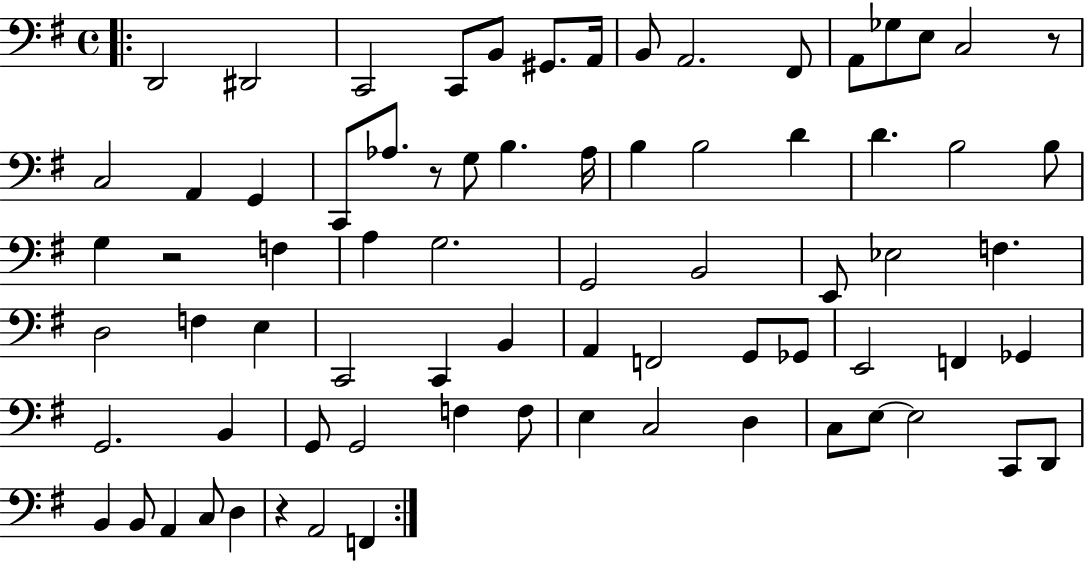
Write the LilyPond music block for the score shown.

{
  \clef bass
  \time 4/4
  \defaultTimeSignature
  \key g \major
  \repeat volta 2 { \bar ".|:" d,2 dis,2 | c,2 c,8 b,8 gis,8. a,16 | b,8 a,2. fis,8 | a,8 ges8 e8 c2 r8 | \break c2 a,4 g,4 | c,8 aes8. r8 g8 b4. aes16 | b4 b2 d'4 | d'4. b2 b8 | \break g4 r2 f4 | a4 g2. | g,2 b,2 | e,8 ees2 f4. | \break d2 f4 e4 | c,2 c,4 b,4 | a,4 f,2 g,8 ges,8 | e,2 f,4 ges,4 | \break g,2. b,4 | g,8 g,2 f4 f8 | e4 c2 d4 | c8 e8~ e2 c,8 d,8 | \break b,4 b,8 a,4 c8 d4 | r4 a,2 f,4 | }
}